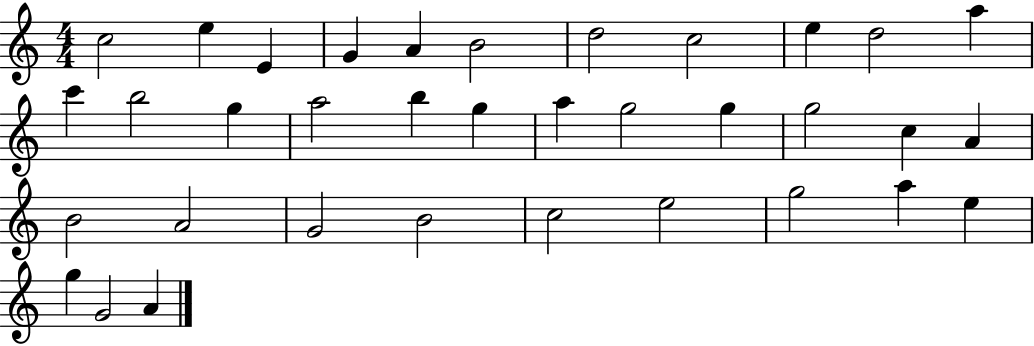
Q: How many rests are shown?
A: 0